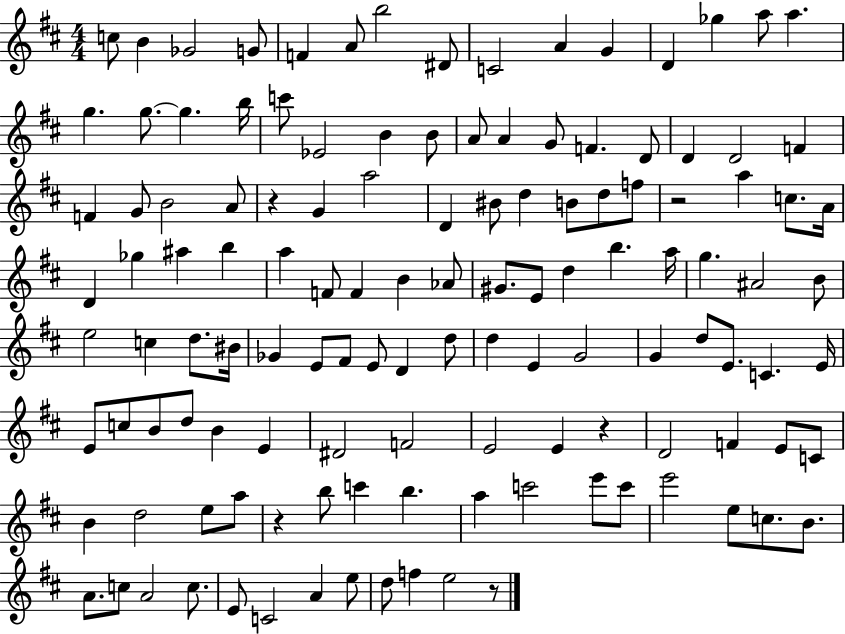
C5/e B4/q Gb4/h G4/e F4/q A4/e B5/h D#4/e C4/h A4/q G4/q D4/q Gb5/q A5/e A5/q. G5/q. G5/e. G5/q. B5/s C6/e Eb4/h B4/q B4/e A4/e A4/q G4/e F4/q. D4/e D4/q D4/h F4/q F4/q G4/e B4/h A4/e R/q G4/q A5/h D4/q B#4/e D5/q B4/e D5/e F5/e R/h A5/q C5/e. A4/s D4/q Gb5/q A#5/q B5/q A5/q F4/e F4/q B4/q Ab4/e G#4/e. E4/e D5/q B5/q. A5/s G5/q. A#4/h B4/e E5/h C5/q D5/e. B#4/s Gb4/q E4/e F#4/e E4/e D4/q D5/e D5/q E4/q G4/h G4/q D5/e E4/e. C4/q. E4/s E4/e C5/e B4/e D5/e B4/q E4/q D#4/h F4/h E4/h E4/q R/q D4/h F4/q E4/e C4/e B4/q D5/h E5/e A5/e R/q B5/e C6/q B5/q. A5/q C6/h E6/e C6/e E6/h E5/e C5/e. B4/e. A4/e. C5/e A4/h C5/e. E4/e C4/h A4/q E5/e D5/e F5/q E5/h R/e